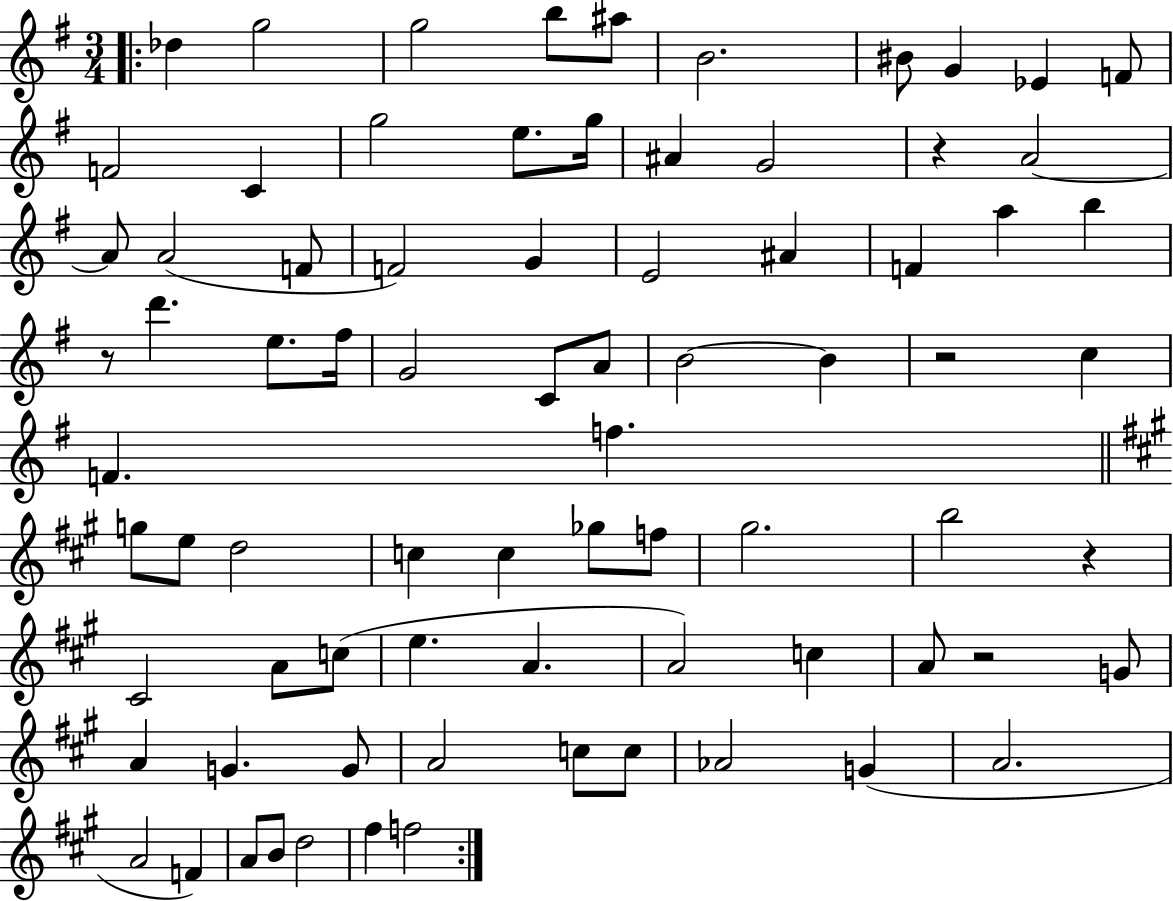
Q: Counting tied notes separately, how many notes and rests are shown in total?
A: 78